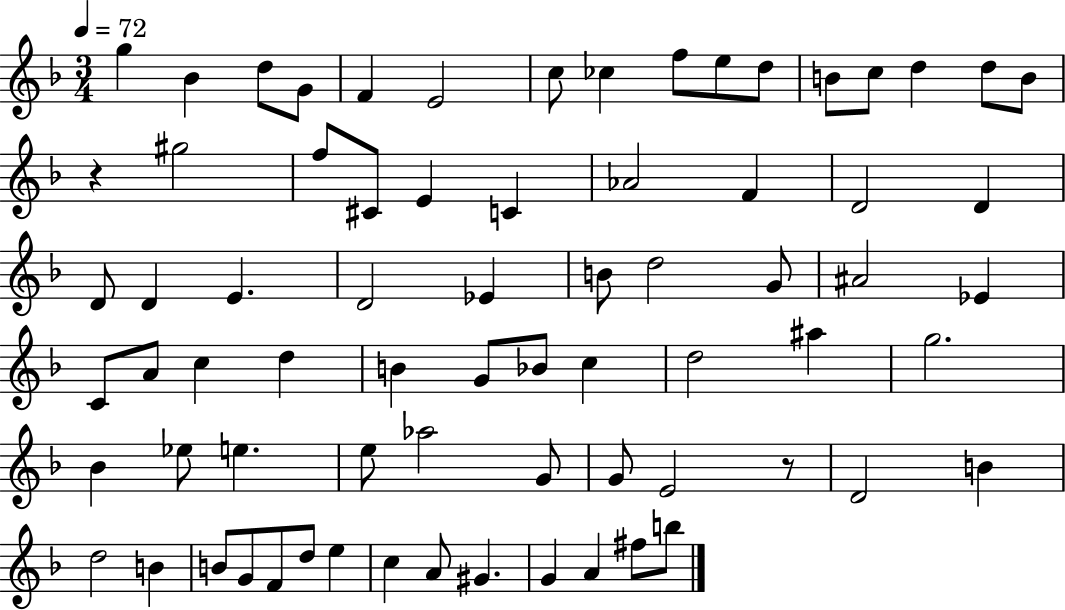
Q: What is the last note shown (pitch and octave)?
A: B5